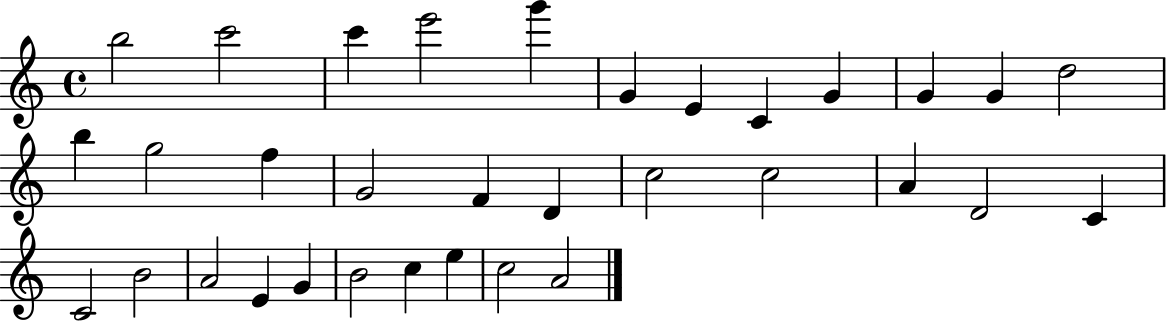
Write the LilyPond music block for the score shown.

{
  \clef treble
  \time 4/4
  \defaultTimeSignature
  \key c \major
  b''2 c'''2 | c'''4 e'''2 g'''4 | g'4 e'4 c'4 g'4 | g'4 g'4 d''2 | \break b''4 g''2 f''4 | g'2 f'4 d'4 | c''2 c''2 | a'4 d'2 c'4 | \break c'2 b'2 | a'2 e'4 g'4 | b'2 c''4 e''4 | c''2 a'2 | \break \bar "|."
}